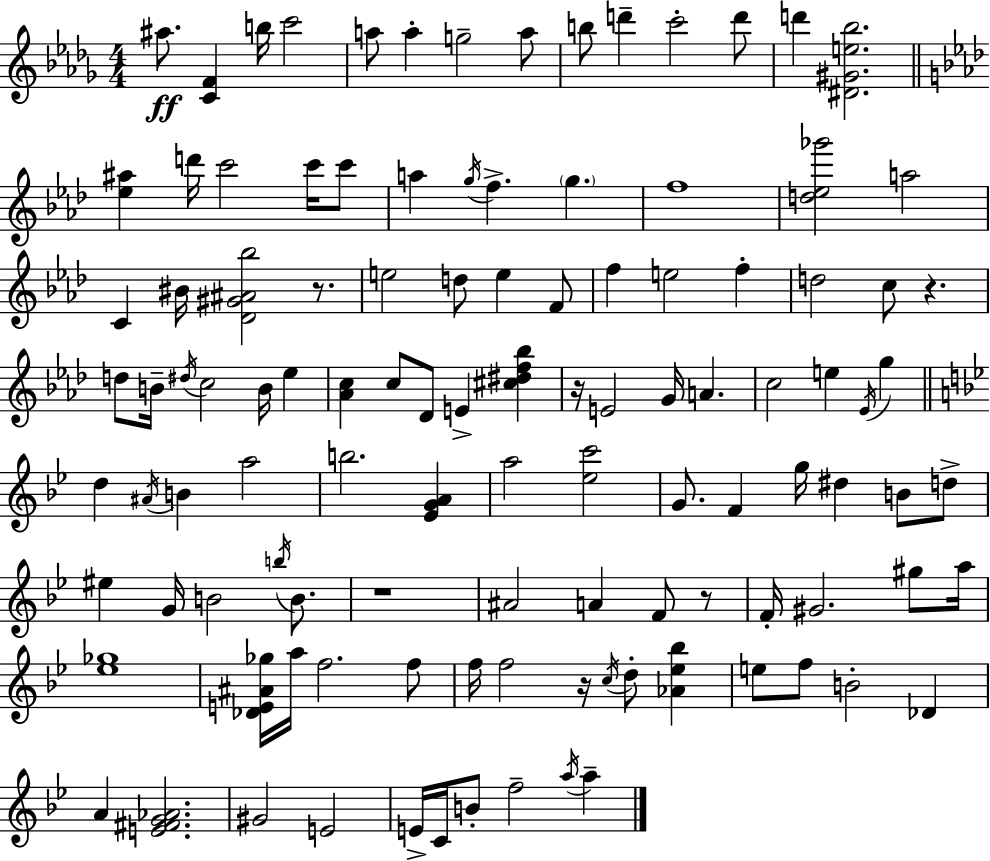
A#5/e. [C4,F4]/q B5/s C6/h A5/e A5/q G5/h A5/e B5/e D6/q C6/h D6/e D6/q [D#4,G#4,E5,Bb5]/h. [Eb5,A#5]/q D6/s C6/h C6/s C6/e A5/q {G5/s} F5/q. G5/q. F5/w [D5,Eb5,Gb6]/h A5/h C4/q B#4/s [Db4,G#4,A#4,Bb5]/h R/e. E5/h D5/e E5/q F4/e F5/q E5/h F5/q D5/h C5/e R/q. D5/e B4/s {D#5/s} C5/h B4/s Eb5/q [Ab4,C5]/q C5/e Db4/e E4/q [C#5,D#5,F5,Bb5]/q R/s E4/h G4/s A4/q. C5/h E5/q {Eb4/s} G5/q D5/q {A#4/s} B4/q A5/h B5/h. [Eb4,G4,A4]/q A5/h [Eb5,C6]/h G4/e. F4/q G5/s D#5/q B4/e D5/e E#5/q G4/s B4/h {B5/s} B4/e. R/w A#4/h A4/q F4/e R/e F4/s G#4/h. G#5/e A5/s [Eb5,Gb5]/w [Db4,E4,A#4,Gb5]/s A5/s F5/h. F5/e F5/s F5/h R/s {C5/s} D5/e [Ab4,Eb5,Bb5]/q E5/e F5/e B4/h Db4/q A4/q [E4,F#4,G4,Ab4]/h. G#4/h E4/h E4/s C4/s B4/e F5/h {A5/s} A5/q